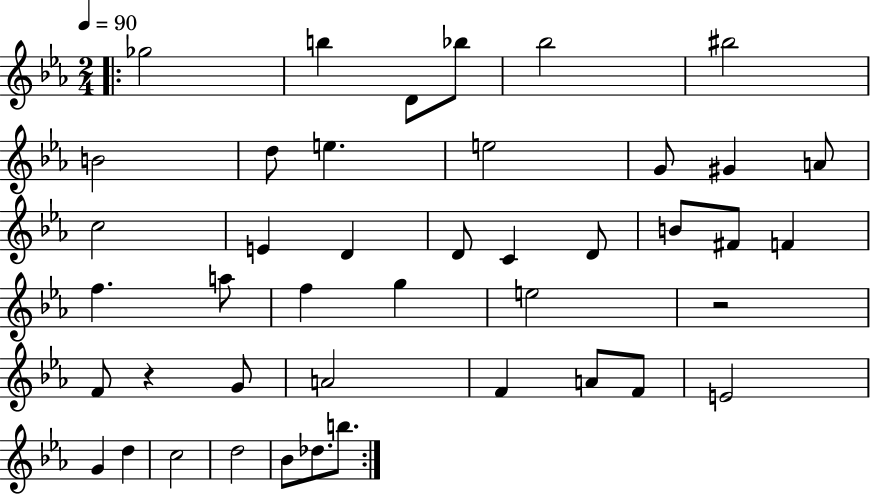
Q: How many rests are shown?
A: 2